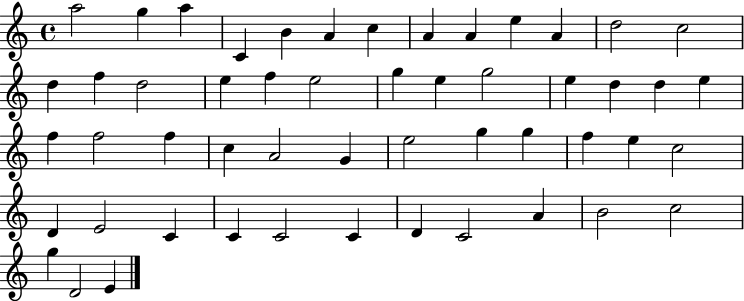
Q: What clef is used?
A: treble